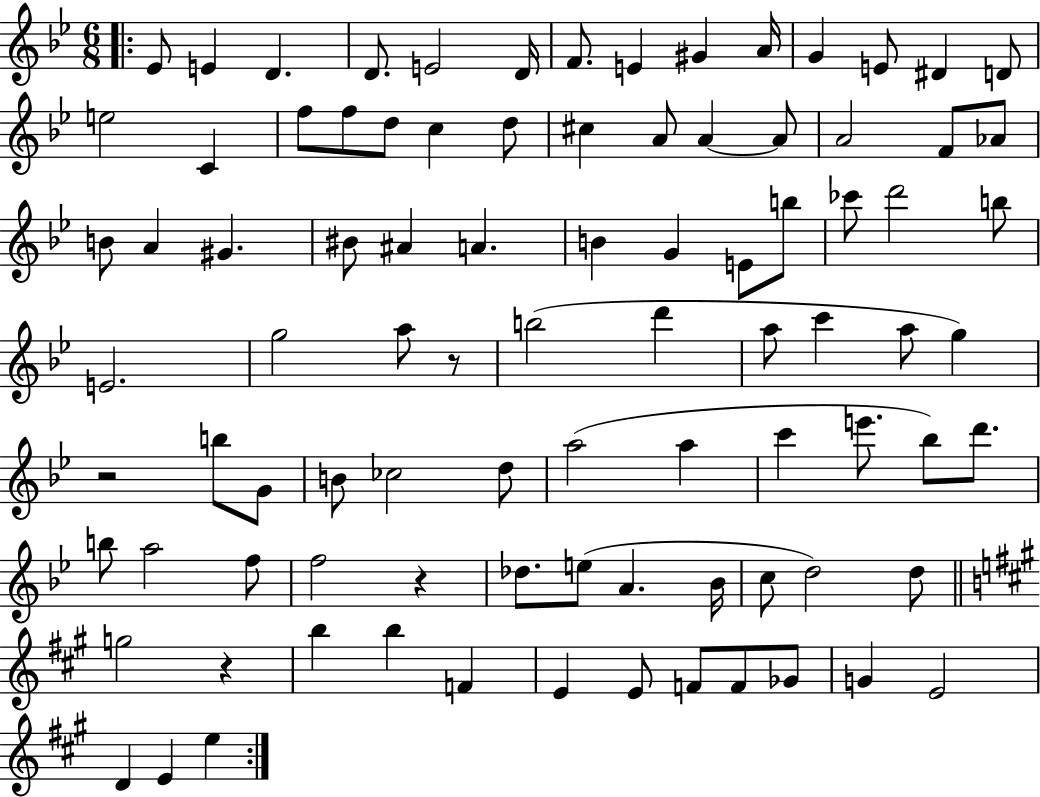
Eb4/e E4/q D4/q. D4/e. E4/h D4/s F4/e. E4/q G#4/q A4/s G4/q E4/e D#4/q D4/e E5/h C4/q F5/e F5/e D5/e C5/q D5/e C#5/q A4/e A4/q A4/e A4/h F4/e Ab4/e B4/e A4/q G#4/q. B#4/e A#4/q A4/q. B4/q G4/q E4/e B5/e Cb6/e D6/h B5/e E4/h. G5/h A5/e R/e B5/h D6/q A5/e C6/q A5/e G5/q R/h B5/e G4/e B4/e Cb5/h D5/e A5/h A5/q C6/q E6/e. Bb5/e D6/e. B5/e A5/h F5/e F5/h R/q Db5/e. E5/e A4/q. Bb4/s C5/e D5/h D5/e G5/h R/q B5/q B5/q F4/q E4/q E4/e F4/e F4/e Gb4/e G4/q E4/h D4/q E4/q E5/q